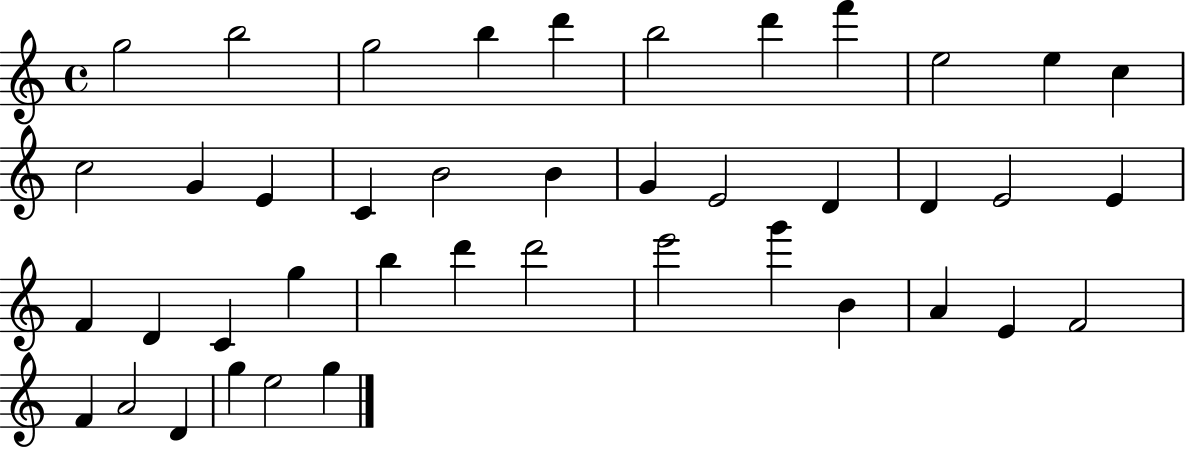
G5/h B5/h G5/h B5/q D6/q B5/h D6/q F6/q E5/h E5/q C5/q C5/h G4/q E4/q C4/q B4/h B4/q G4/q E4/h D4/q D4/q E4/h E4/q F4/q D4/q C4/q G5/q B5/q D6/q D6/h E6/h G6/q B4/q A4/q E4/q F4/h F4/q A4/h D4/q G5/q E5/h G5/q